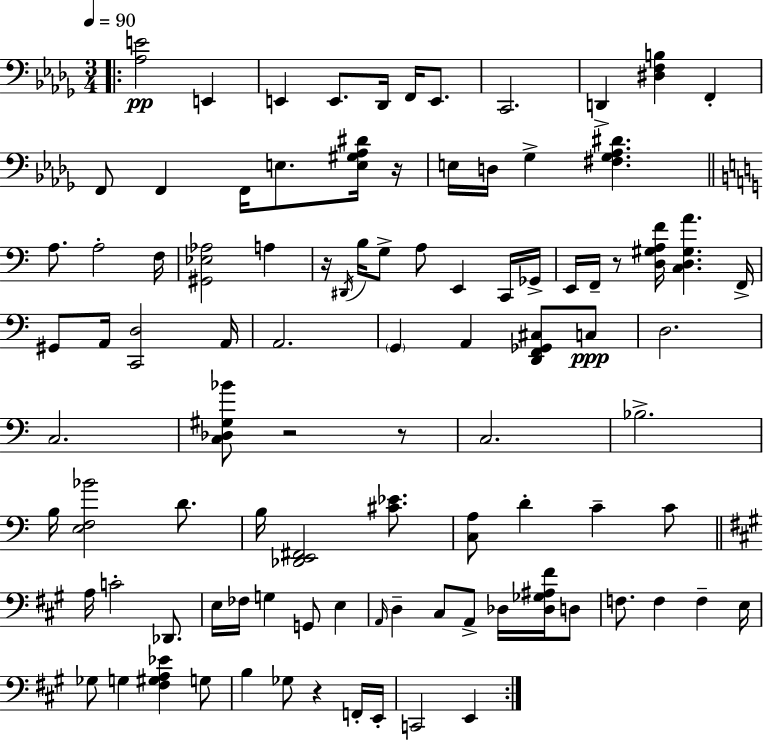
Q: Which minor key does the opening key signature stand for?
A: Bb minor